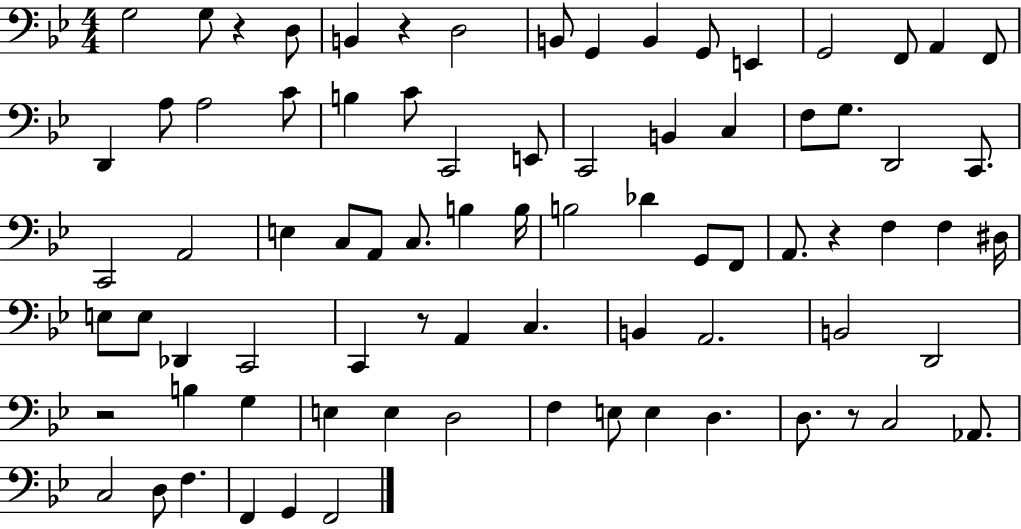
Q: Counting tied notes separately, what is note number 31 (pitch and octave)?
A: A2